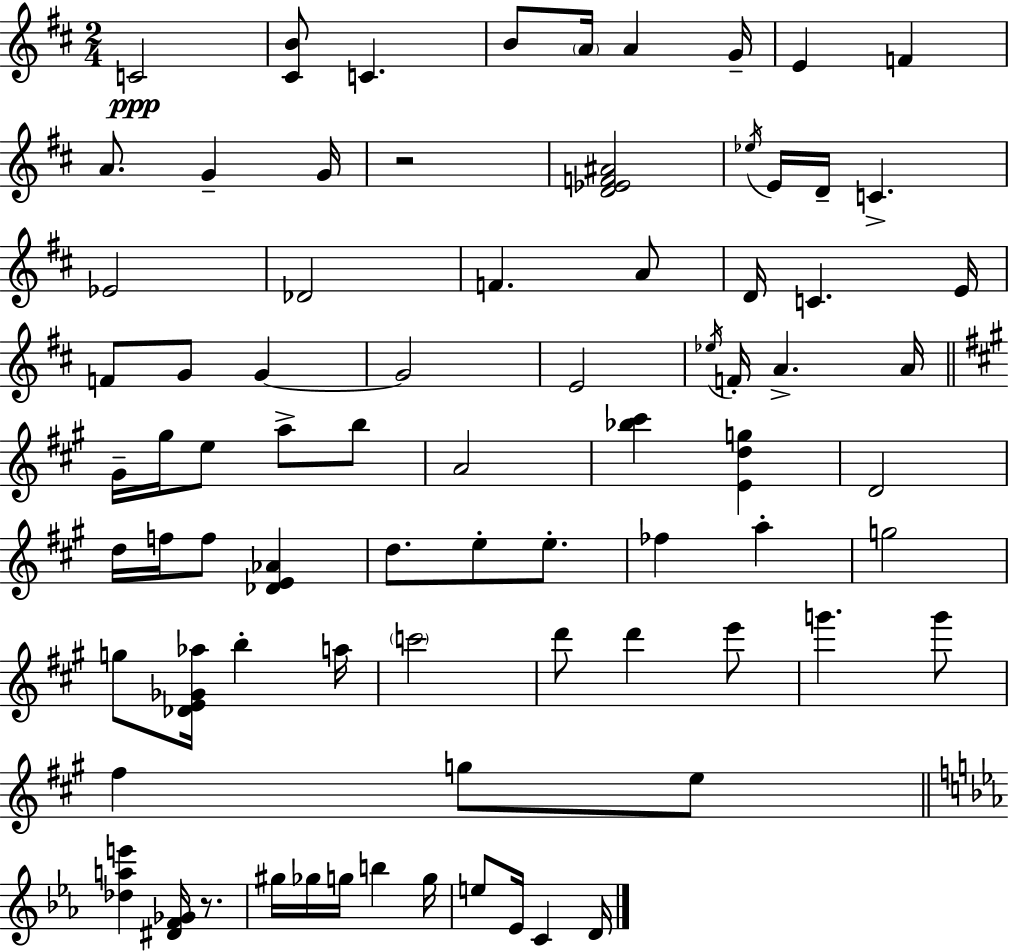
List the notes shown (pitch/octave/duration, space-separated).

C4/h [C#4,B4]/e C4/q. B4/e A4/s A4/q G4/s E4/q F4/q A4/e. G4/q G4/s R/h [D4,Eb4,F4,A#4]/h {Eb5/s} E4/s D4/s C4/q. Eb4/h Db4/h F4/q. A4/e D4/s C4/q. E4/s F4/e G4/e G4/q G4/h E4/h {Eb5/s} F4/s A4/q. A4/s G#4/s G#5/s E5/e A5/e B5/e A4/h [Bb5,C#6]/q [E4,D5,G5]/q D4/h D5/s F5/s F5/e [Db4,E4,Ab4]/q D5/e. E5/e E5/e. Fb5/q A5/q G5/h G5/e [Db4,E4,Gb4,Ab5]/s B5/q A5/s C6/h D6/e D6/q E6/e G6/q. G6/e F#5/q G5/e E5/e [Db5,A5,E6]/q [D#4,F4,Gb4]/s R/e. G#5/s Gb5/s G5/s B5/q G5/s E5/e Eb4/s C4/q D4/s